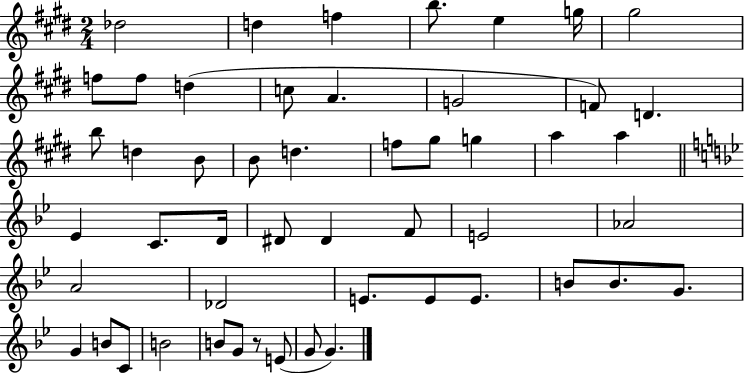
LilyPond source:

{
  \clef treble
  \numericTimeSignature
  \time 2/4
  \key e \major
  des''2 | d''4 f''4 | b''8. e''4 g''16 | gis''2 | \break f''8 f''8 d''4( | c''8 a'4. | g'2 | f'8) d'4. | \break b''8 d''4 b'8 | b'8 d''4. | f''8 gis''8 g''4 | a''4 a''4 | \break \bar "||" \break \key bes \major ees'4 c'8. d'16 | dis'8 dis'4 f'8 | e'2 | aes'2 | \break a'2 | des'2 | e'8. e'8 e'8. | b'8 b'8. g'8. | \break g'4 b'8 c'8 | b'2 | b'8 g'8 r8 e'8( | g'8 g'4.) | \break \bar "|."
}